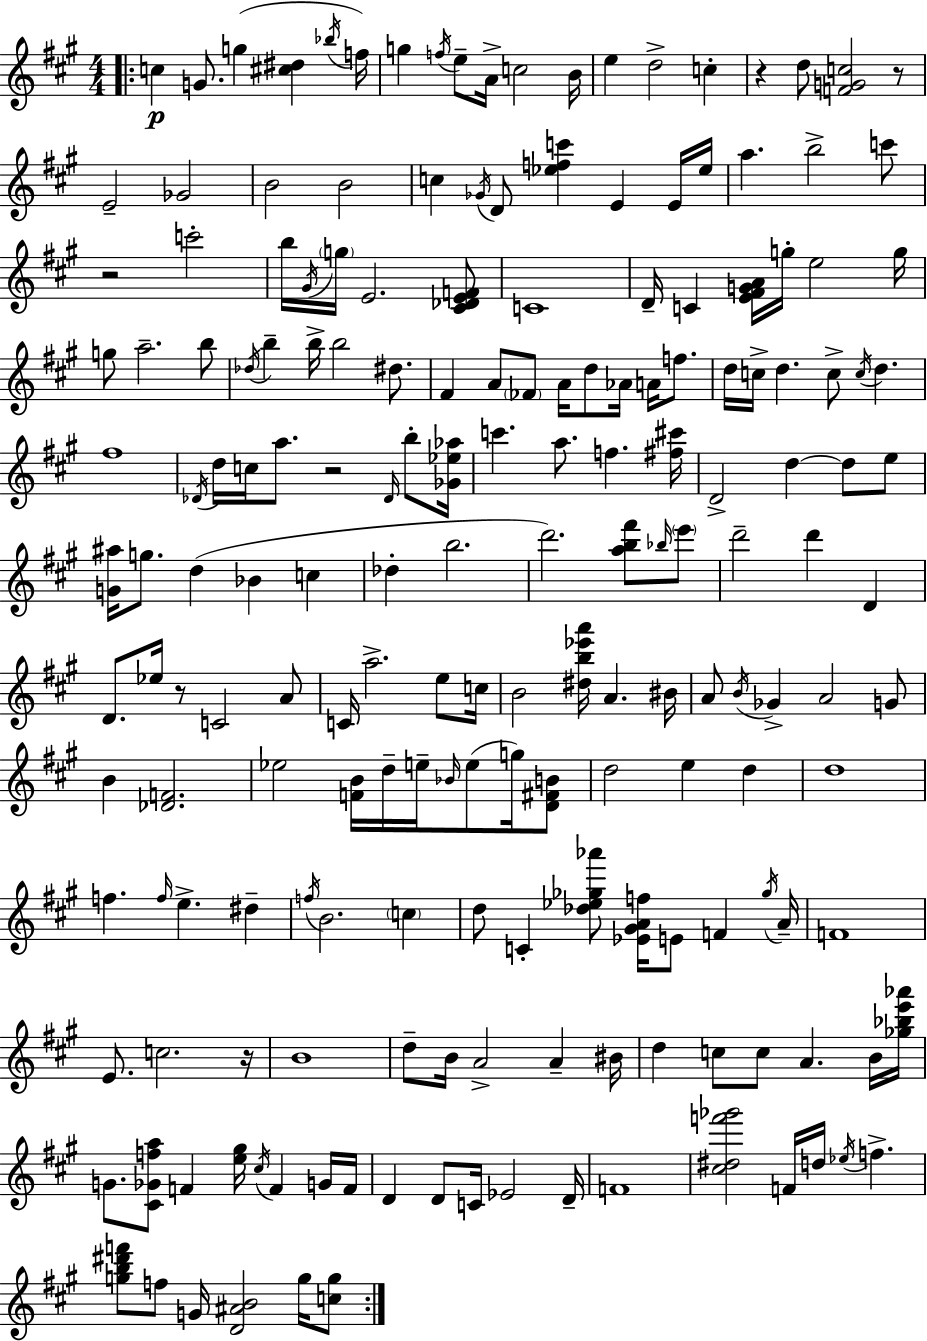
C5/q G4/e. G5/q [C#5,D#5]/q {Bb5/s} F5/s G5/q {F5/s} E5/e A4/s C5/h B4/s E5/q D5/h C5/q R/q D5/e [F4,G4,C5]/h R/e E4/h Gb4/h B4/h B4/h C5/q {Gb4/s} D4/e [Eb5,F5,C6]/q E4/q E4/s Eb5/s A5/q. B5/h C6/e R/h C6/h B5/s {G#4/s} G5/s E4/h. [C#4,Db4,E4,F4]/e C4/w D4/s C4/q [E4,F#4,G4,A4]/s G5/s E5/h G5/s G5/e A5/h. B5/e {Db5/s} B5/q B5/s B5/h D#5/e. F#4/q A4/e Fb4/e A4/s D5/e Ab4/s A4/s F5/e. D5/s C5/s D5/q. C5/e {C5/s} D5/q. F#5/w {Db4/s} D5/s C5/s A5/e. R/h {Db4/s} B5/e [Gb4,Eb5,Ab5]/s C6/q. A5/e. F5/q. [F#5,C#6]/s D4/h D5/q D5/e E5/e [G4,A#5]/s G5/e. D5/q Bb4/q C5/q Db5/q B5/h. D6/h. [A5,B5,F#6]/e {Bb5/s} E6/e D6/h D6/q D4/q D4/e. Eb5/s R/e C4/h A4/e C4/s A5/h. E5/e C5/s B4/h [D#5,B5,Eb6,A6]/s A4/q. B#4/s A4/e {B4/s} Gb4/q A4/h G4/e B4/q [Db4,F4]/h. Eb5/h [F4,B4]/s D5/s E5/s {Bb4/s} E5/e G5/s [D4,F#4,B4]/e D5/h E5/q D5/q D5/w F5/q. {F5/s} E5/q. D#5/q {F5/s} B4/h. C5/q D5/e C4/q [Db5,Eb5,Gb5,Ab6]/e [Eb4,G#4,A4,F5]/s E4/e F4/q {Gb5/s} A4/s F4/w E4/e. C5/h. R/s B4/w D5/e B4/s A4/h A4/q B#4/s D5/q C5/e C5/e A4/q. B4/s [Gb5,Bb5,E6,Ab6]/s G4/e. [C#4,Gb4,F5,A5]/e F4/q [E5,G#5]/s {C#5/s} F4/q G4/s F4/s D4/q D4/e C4/s Eb4/h D4/s F4/w [C#5,D#5,F6,Gb6]/h F4/s D5/s {Eb5/s} F5/q. [G5,B5,D#6,F6]/e F5/e G4/s [D4,A#4,B4]/h G5/s [C5,G5]/e